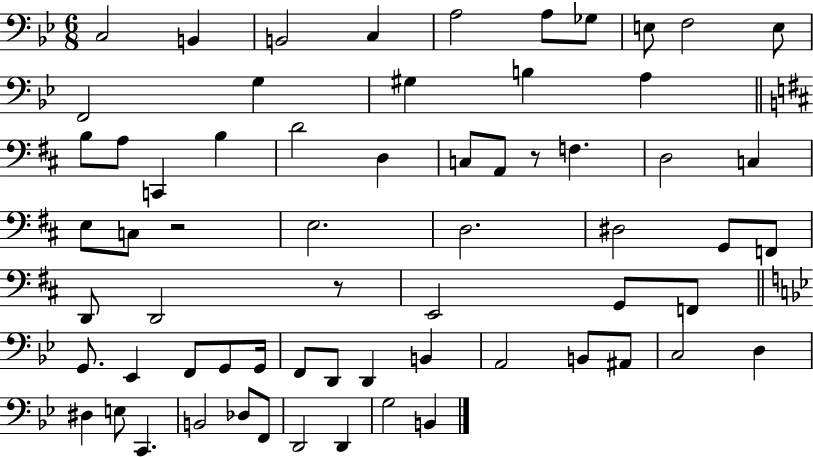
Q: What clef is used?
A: bass